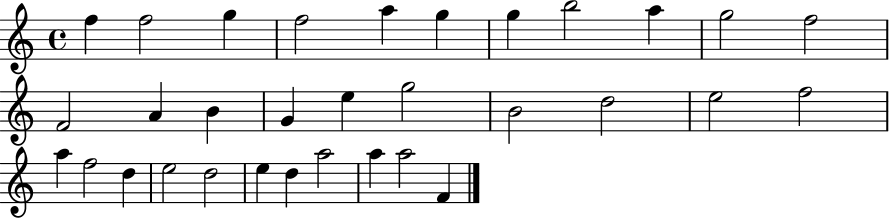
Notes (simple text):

F5/q F5/h G5/q F5/h A5/q G5/q G5/q B5/h A5/q G5/h F5/h F4/h A4/q B4/q G4/q E5/q G5/h B4/h D5/h E5/h F5/h A5/q F5/h D5/q E5/h D5/h E5/q D5/q A5/h A5/q A5/h F4/q